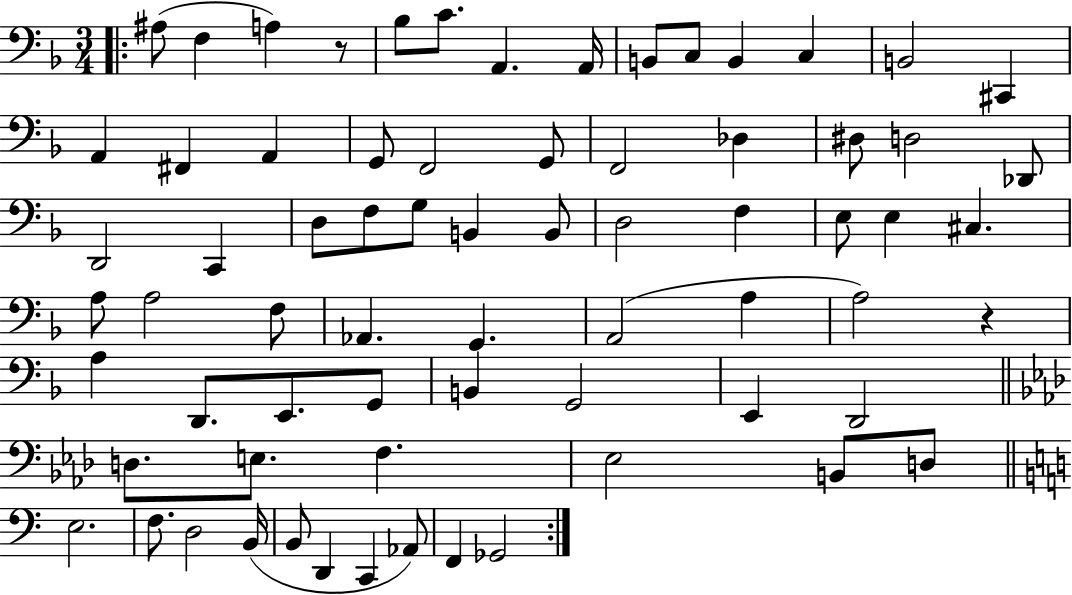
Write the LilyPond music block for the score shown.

{
  \clef bass
  \numericTimeSignature
  \time 3/4
  \key f \major
  \repeat volta 2 { \bar ".|:" ais8( f4 a4) r8 | bes8 c'8. a,4. a,16 | b,8 c8 b,4 c4 | b,2 cis,4 | \break a,4 fis,4 a,4 | g,8 f,2 g,8 | f,2 des4 | dis8 d2 des,8 | \break d,2 c,4 | d8 f8 g8 b,4 b,8 | d2 f4 | e8 e4 cis4. | \break a8 a2 f8 | aes,4. g,4. | a,2( a4 | a2) r4 | \break a4 d,8. e,8. g,8 | b,4 g,2 | e,4 d,2 | \bar "||" \break \key aes \major d8. e8. f4. | ees2 b,8 d8 | \bar "||" \break \key a \minor e2. | f8. d2 b,16( | b,8 d,4 c,4 aes,8) | f,4 ges,2 | \break }
}